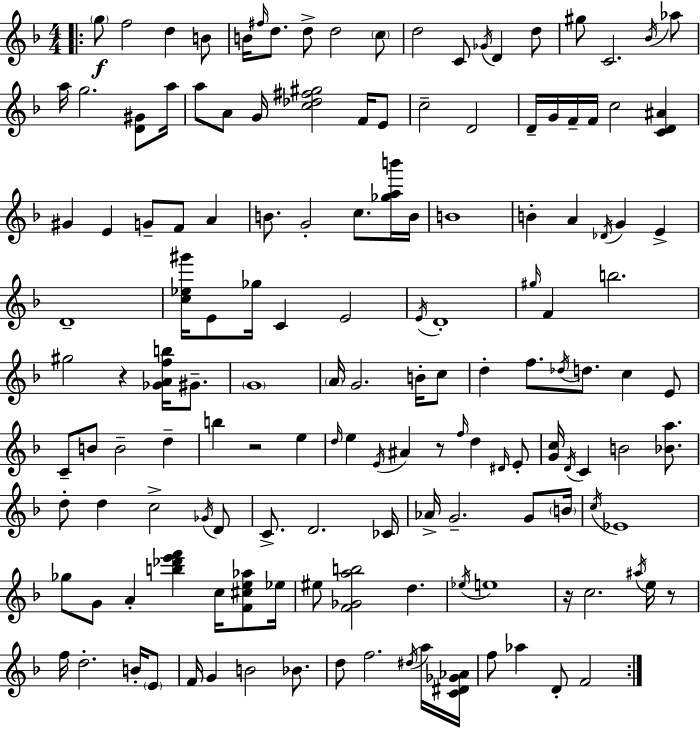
G5/e F5/h D5/q B4/e B4/s {F#5/s} D5/e. D5/e D5/h C5/e D5/h C4/e {Gb4/s} D4/q D5/e G#5/e C4/h. {Bb4/s} Ab5/e A5/s G5/h. [D4,G#4]/e A5/s A5/e A4/e G4/s [C5,Db5,F#5,G#5]/h F4/s E4/e C5/h D4/h D4/s G4/s F4/s F4/s C5/h [C4,D4,A#4]/q G#4/q E4/q G4/e F4/e A4/q B4/e. G4/h C5/e. [Gb5,A5,B6]/s B4/s B4/w B4/q A4/q {Db4/s} G4/q E4/q D4/w [C5,Eb5,G#6]/s E4/e Gb5/s C4/q E4/h {E4/s} D4/w {G#5/s} F4/q B5/h. G#5/h R/q [Gb4,A4,F5,B5]/s G#4/e. G4/w A4/s G4/h. B4/s C5/e D5/q F5/e. {Db5/s} D5/e. C5/q E4/e C4/e B4/e B4/h D5/q B5/q R/h E5/q {D5/s} E5/q {E4/s} A#4/q R/e {F5/s} D5/q {D#4/s} E4/e [G4,C5]/s {D4/s} C4/q B4/h [Bb4,A5]/e. D5/e D5/q C5/h {Gb4/s} D4/e C4/e. D4/h. Cb4/s Ab4/s G4/h. G4/e B4/s {C5/s} Eb4/w Gb5/e G4/e A4/q [B5,Db6,E6,F6]/q C5/s [F4,C#5,E5,Ab5]/e Eb5/s E#5/e [F4,Gb4,A5,B5]/h D5/q. {Eb5/s} E5/w R/s C5/h. {A#5/s} E5/s R/e F5/s D5/h. B4/s E4/e F4/s G4/q B4/h Bb4/e. D5/e F5/h. {D#5/s} A5/s [C4,D#4,Gb4,Ab4]/s F5/e Ab5/q D4/e F4/h